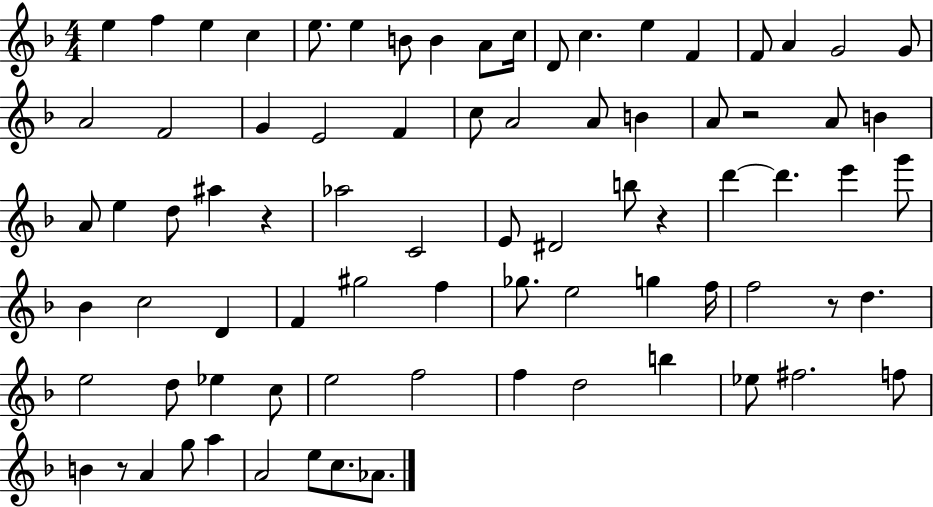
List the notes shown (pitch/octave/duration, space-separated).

E5/q F5/q E5/q C5/q E5/e. E5/q B4/e B4/q A4/e C5/s D4/e C5/q. E5/q F4/q F4/e A4/q G4/h G4/e A4/h F4/h G4/q E4/h F4/q C5/e A4/h A4/e B4/q A4/e R/h A4/e B4/q A4/e E5/q D5/e A#5/q R/q Ab5/h C4/h E4/e D#4/h B5/e R/q D6/q D6/q. E6/q G6/e Bb4/q C5/h D4/q F4/q G#5/h F5/q Gb5/e. E5/h G5/q F5/s F5/h R/e D5/q. E5/h D5/e Eb5/q C5/e E5/h F5/h F5/q D5/h B5/q Eb5/e F#5/h. F5/e B4/q R/e A4/q G5/e A5/q A4/h E5/e C5/e. Ab4/e.